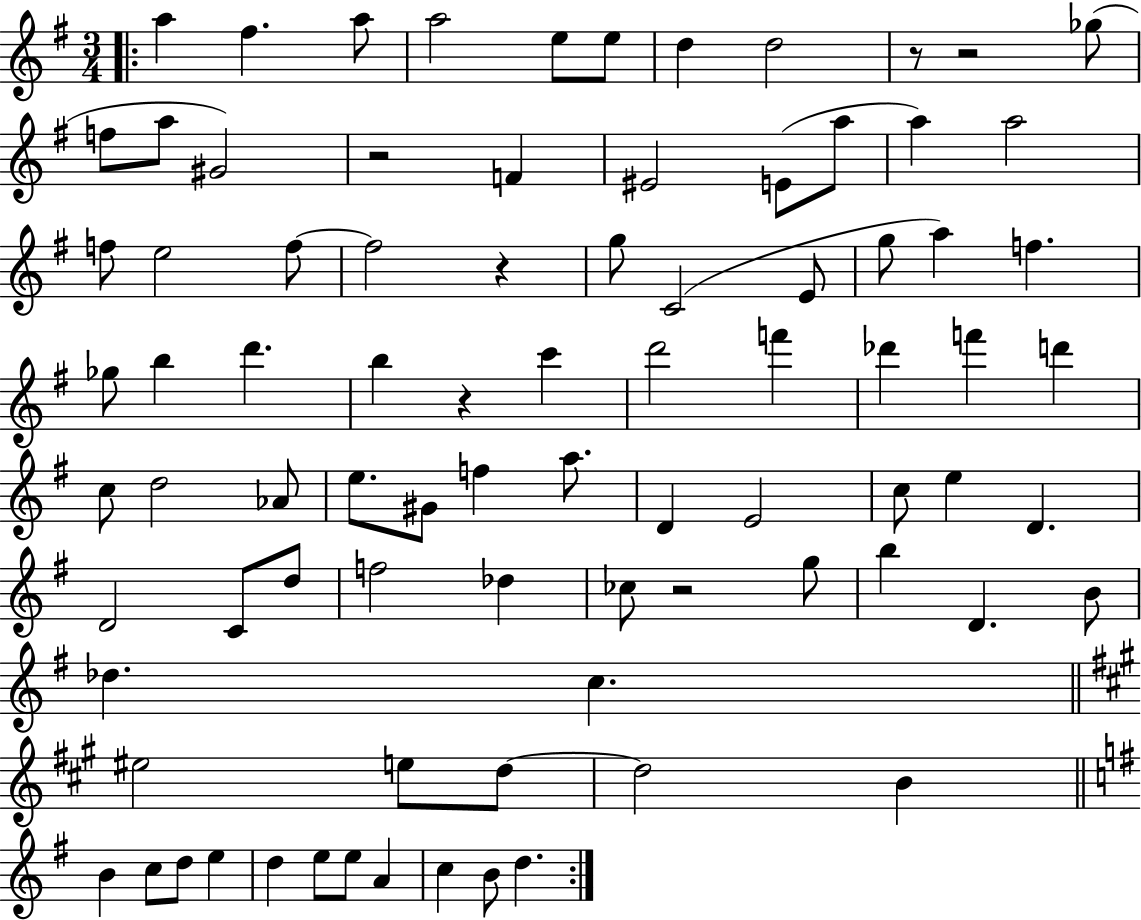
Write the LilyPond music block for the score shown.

{
  \clef treble
  \numericTimeSignature
  \time 3/4
  \key g \major
  \repeat volta 2 { \bar ".|:" a''4 fis''4. a''8 | a''2 e''8 e''8 | d''4 d''2 | r8 r2 ges''8( | \break f''8 a''8 gis'2) | r2 f'4 | eis'2 e'8( a''8 | a''4) a''2 | \break f''8 e''2 f''8~ | f''2 r4 | g''8 c'2( e'8 | g''8 a''4) f''4. | \break ges''8 b''4 d'''4. | b''4 r4 c'''4 | d'''2 f'''4 | des'''4 f'''4 d'''4 | \break c''8 d''2 aes'8 | e''8. gis'8 f''4 a''8. | d'4 e'2 | c''8 e''4 d'4. | \break d'2 c'8 d''8 | f''2 des''4 | ces''8 r2 g''8 | b''4 d'4. b'8 | \break des''4. c''4. | \bar "||" \break \key a \major eis''2 e''8 d''8~ | d''2 b'4 | \bar "||" \break \key e \minor b'4 c''8 d''8 e''4 | d''4 e''8 e''8 a'4 | c''4 b'8 d''4. | }
}